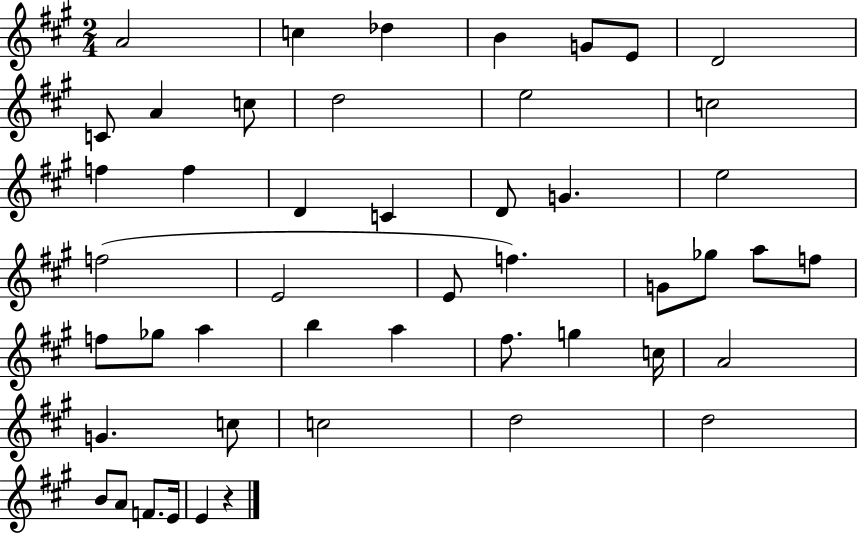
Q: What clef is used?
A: treble